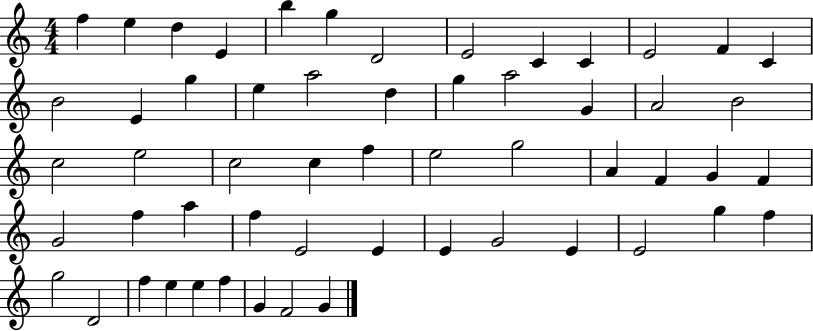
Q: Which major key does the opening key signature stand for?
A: C major